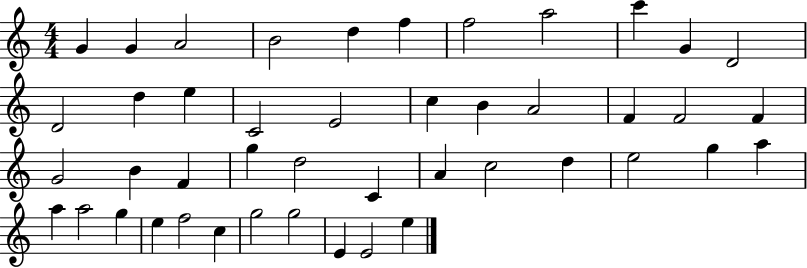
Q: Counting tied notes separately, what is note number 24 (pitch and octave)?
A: B4